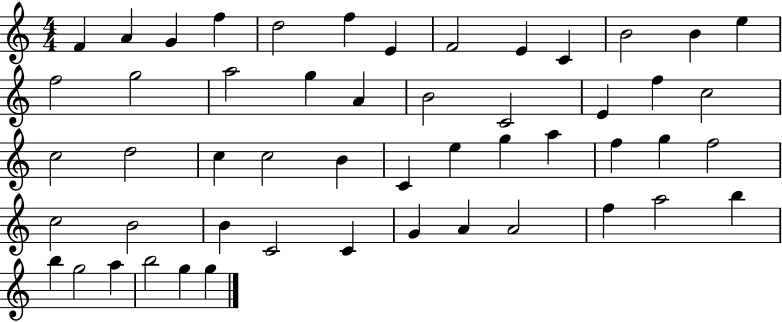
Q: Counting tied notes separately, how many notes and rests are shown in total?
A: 52